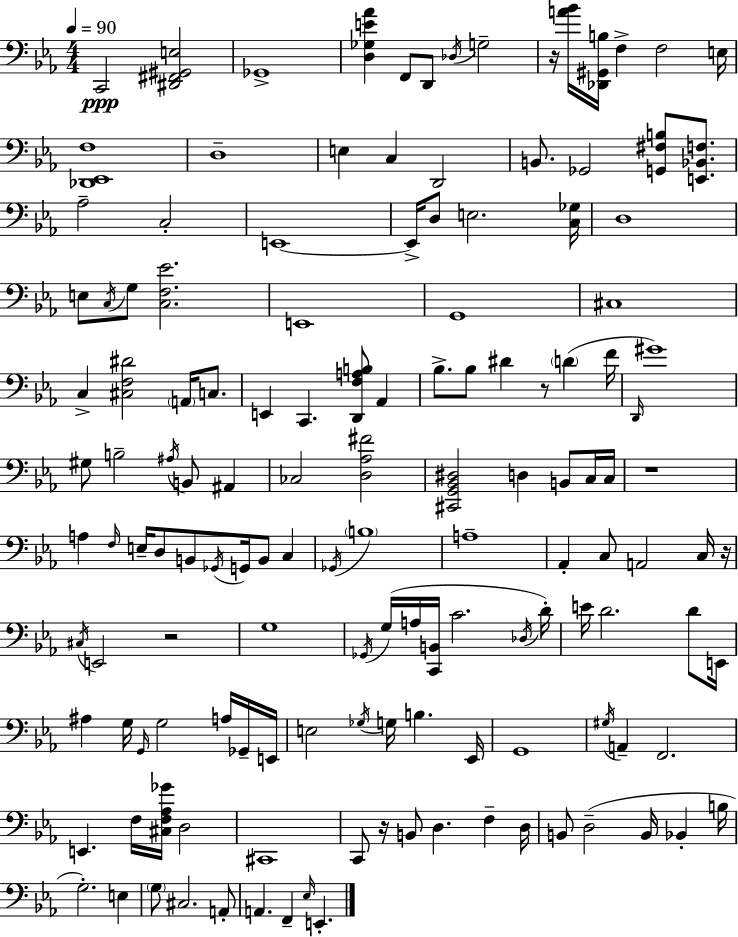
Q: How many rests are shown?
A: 6